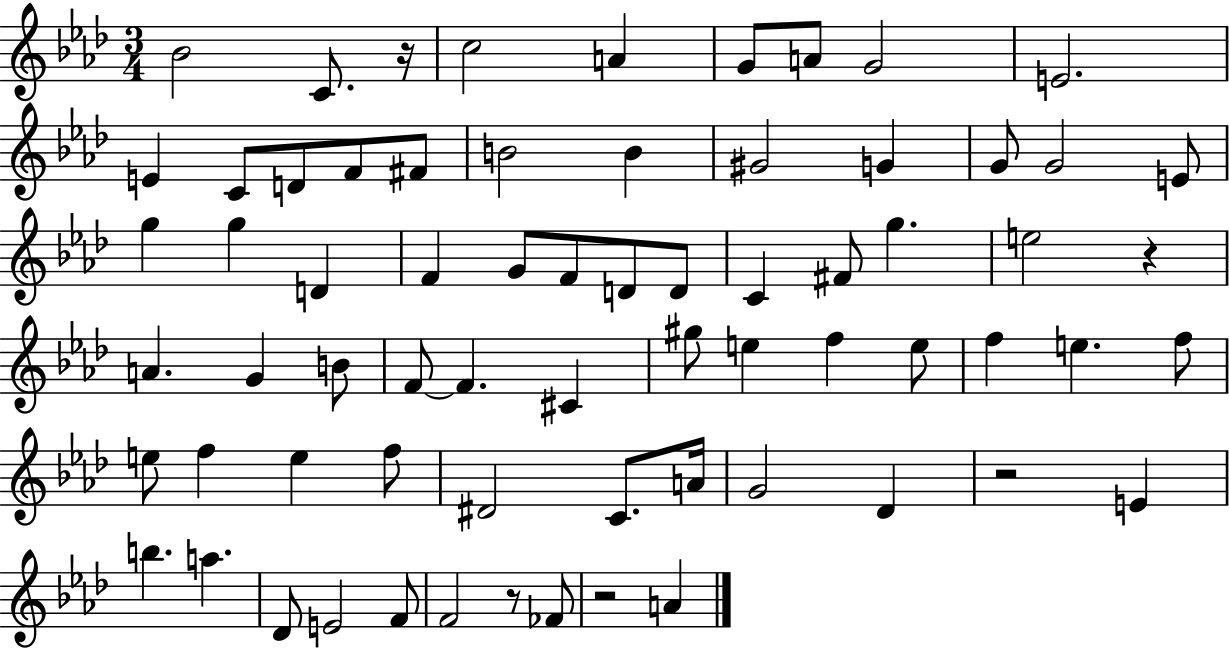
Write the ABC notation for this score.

X:1
T:
M:3/4
L:1/8
K:Ab
B4 C3/2 z/2 | c4 =A2 | G =A G4 | =E6 |
=E2 C =D F ^F | =B4 =B2 | ^G4 =G2 | G G4 =E |
g2 g2 =D2 | F2 G F =D =D | C2 ^F g3 | =e4 z2 |
=A3 G2 =B | F- F3 ^C2 | ^g =e2 f2 =e | f2 =e3 f |
=e f2 =e2 f | ^D4 C3/2 =A/2 | G4 D2 | z4 =E2 |
=b3 =a3 | D =E4 F | F4 z _F | z4 =A2 |]